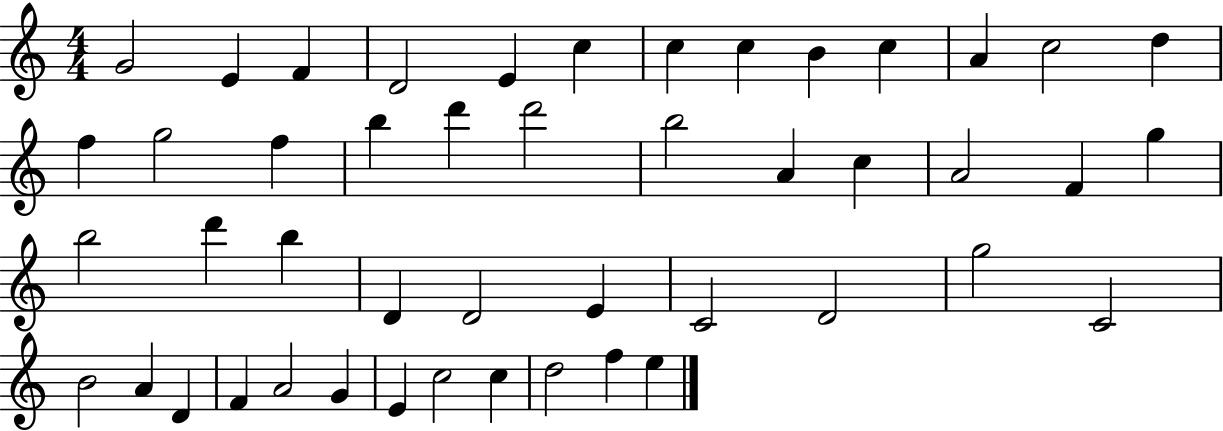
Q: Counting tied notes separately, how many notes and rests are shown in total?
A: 47